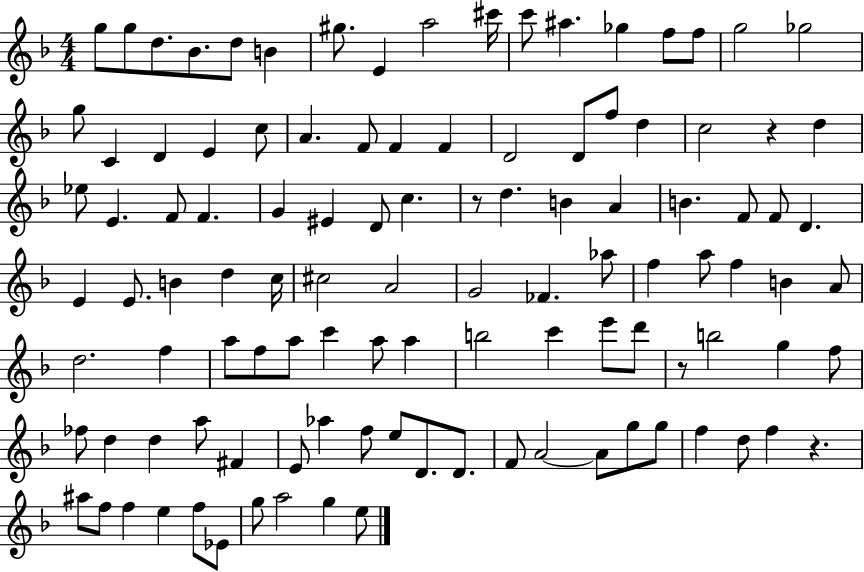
G5/e G5/e D5/e. Bb4/e. D5/e B4/q G#5/e. E4/q A5/h C#6/s C6/e A#5/q. Gb5/q F5/e F5/e G5/h Gb5/h G5/e C4/q D4/q E4/q C5/e A4/q. F4/e F4/q F4/q D4/h D4/e F5/e D5/q C5/h R/q D5/q Eb5/e E4/q. F4/e F4/q. G4/q E#4/q D4/e C5/q. R/e D5/q. B4/q A4/q B4/q. F4/e F4/e D4/q. E4/q E4/e. B4/q D5/q C5/s C#5/h A4/h G4/h Fb4/q. Ab5/e F5/q A5/e F5/q B4/q A4/e D5/h. F5/q A5/e F5/e A5/e C6/q A5/e A5/q B5/h C6/q E6/e D6/e R/e B5/h G5/q F5/e Fb5/e D5/q D5/q A5/e F#4/q E4/e Ab5/q F5/e E5/e D4/e. D4/e. F4/e A4/h A4/e G5/e G5/e F5/q D5/e F5/q R/q. A#5/e F5/e F5/q E5/q F5/e Eb4/e G5/e A5/h G5/q E5/e